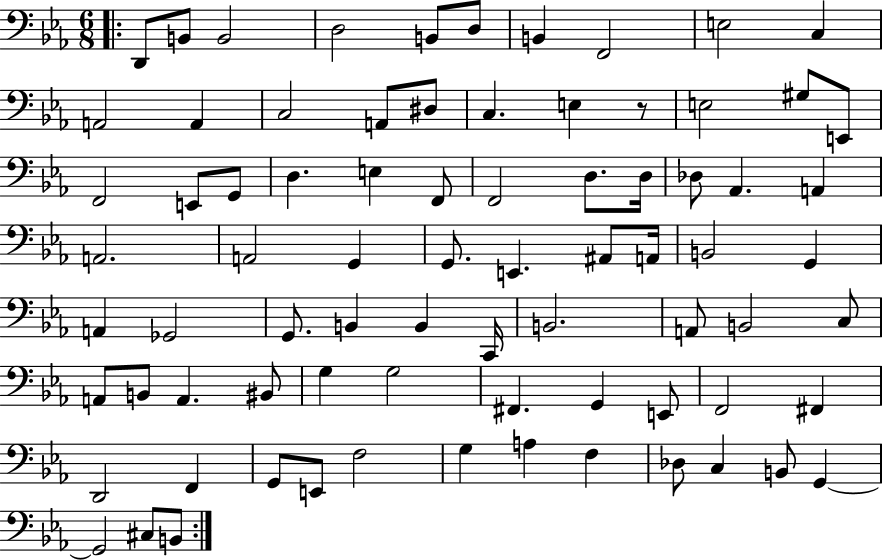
D2/e B2/e B2/h D3/h B2/e D3/e B2/q F2/h E3/h C3/q A2/h A2/q C3/h A2/e D#3/e C3/q. E3/q R/e E3/h G#3/e E2/e F2/h E2/e G2/e D3/q. E3/q F2/e F2/h D3/e. D3/s Db3/e Ab2/q. A2/q A2/h. A2/h G2/q G2/e. E2/q. A#2/e A2/s B2/h G2/q A2/q Gb2/h G2/e. B2/q B2/q C2/s B2/h. A2/e B2/h C3/e A2/e B2/e A2/q. B#2/e G3/q G3/h F#2/q. G2/q E2/e F2/h F#2/q D2/h F2/q G2/e E2/e F3/h G3/q A3/q F3/q Db3/e C3/q B2/e G2/q G2/h C#3/e B2/e